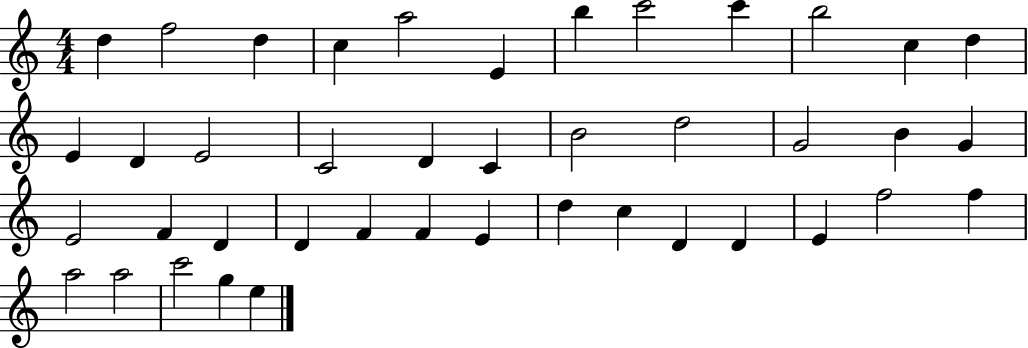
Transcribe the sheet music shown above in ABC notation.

X:1
T:
M:4/4
L:1/8
K:C
d2 f4 d2 | c2 a4 E2 | b2 c'4 c'2 | b4 c2 d2 |
E2 D2 E4 | C4 D2 C2 | B4 d4 | G4 B2 G2 |
E4 F2 D2 | D2 F2 F2 E2 | d2 c2 D2 D2 | E2 f4 f2 |
a4 a4 | c'4 g2 e2 |]